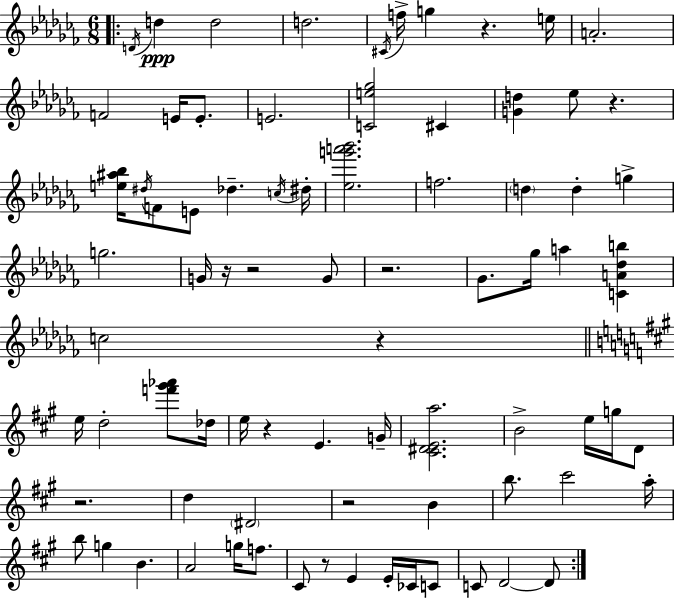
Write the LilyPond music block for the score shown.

{
  \clef treble
  \numericTimeSignature
  \time 6/8
  \key aes \minor
  \repeat volta 2 { \bar ".|:" \acciaccatura { d'16 }\ppp d''4 d''2 | d''2. | \acciaccatura { cis'16 } f''16-> g''4 r4. e''16 | a'2.-. | \break f'2 e'16 e'8.-. | e'2. | <c' e'' ges''>2 cis'4 | <g' d''>4 ees''8 r4. | \break <e'' ais'' bes''>16 \acciaccatura { dis''16 } f'8 e'8 des''4.-- \acciaccatura { c''16 } dis''16-. | <ees'' g''' a''' bes'''>2. | f''2. | \parenthesize d''4 d''4-. g''4-> | \break g''2. | g'16 r16 r2 g'8 | r2. | ges'8. ges''16 a''4 <c' a' des'' b''>4 | \break c''2 r4 | \bar "||" \break \key a \major e''16 d''2-. <f''' gis''' aes'''>8 des''16 | e''16 r4 e'4. g'16-- | <cis' dis' e' a''>2. | b'2-> e''16 g''16 d'8 | \break r2. | d''4 \parenthesize dis'2 | r2 b'4 | b''8. cis'''2 a''16-. | \break b''8 g''4 b'4. | a'2 g''16 f''8. | cis'8 r8 e'4 e'16-. ces'16 c'8 | c'8 d'2~ d'8 | \break }
}